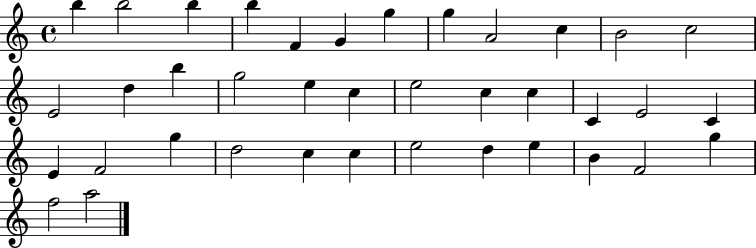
X:1
T:
M:C
L:1/8
K:C
b2 b4 b2 | b2 F2 G2 g2 | g2 A4 c2 | B4 c4 |
E4 d2 b2 | g4 e2 c2 | e4 c2 c2 | C2 E4 C2 |
E2 F4 g2 | d4 c2 c2 | e4 d2 e2 | B2 F4 g2 |
f4 a4 |]